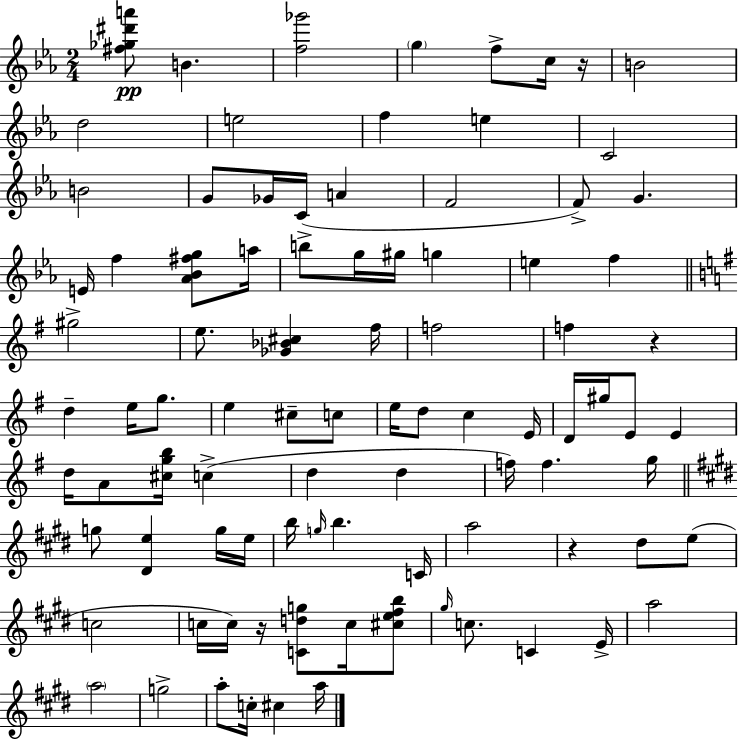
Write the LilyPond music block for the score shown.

{
  \clef treble
  \numericTimeSignature
  \time 2/4
  \key ees \major
  <fis'' ges'' dis''' a'''>8\pp b'4. | <f'' ges'''>2 | \parenthesize g''4 f''8-> c''16 r16 | b'2 | \break d''2 | e''2 | f''4 e''4 | c'2 | \break b'2 | g'8 ges'16 c'16( a'4 | f'2 | f'8->) g'4. | \break e'16 f''4 <aes' bes' fis'' g''>8 a''16 | b''8-> g''16 gis''16 g''4 | e''4 f''4 | \bar "||" \break \key e \minor gis''2-> | e''8. <ges' bes' cis''>4 fis''16 | f''2 | f''4 r4 | \break d''4-- e''16 g''8. | e''4 cis''8-- c''8 | e''16 d''8 c''4 e'16 | d'16 gis''16 e'8 e'4 | \break d''16 a'8 <cis'' g'' b''>16 c''4->( | d''4 d''4 | f''16) f''4. g''16 | \bar "||" \break \key e \major g''8 <dis' e''>4 g''16 e''16 | b''16 \grace { g''16 } b''4. c'16 | a''2 | r4 dis''8 e''8( | \break c''2 | c''16 c''16) r16 <c' d'' g''>8 c''16 <cis'' e'' fis'' b''>8 | \grace { gis''16 } c''8. c'4 e'16-> | a''2 | \break \parenthesize a''2 | g''2-> | a''8-. c''16-. cis''4 a''16 | \bar "|."
}